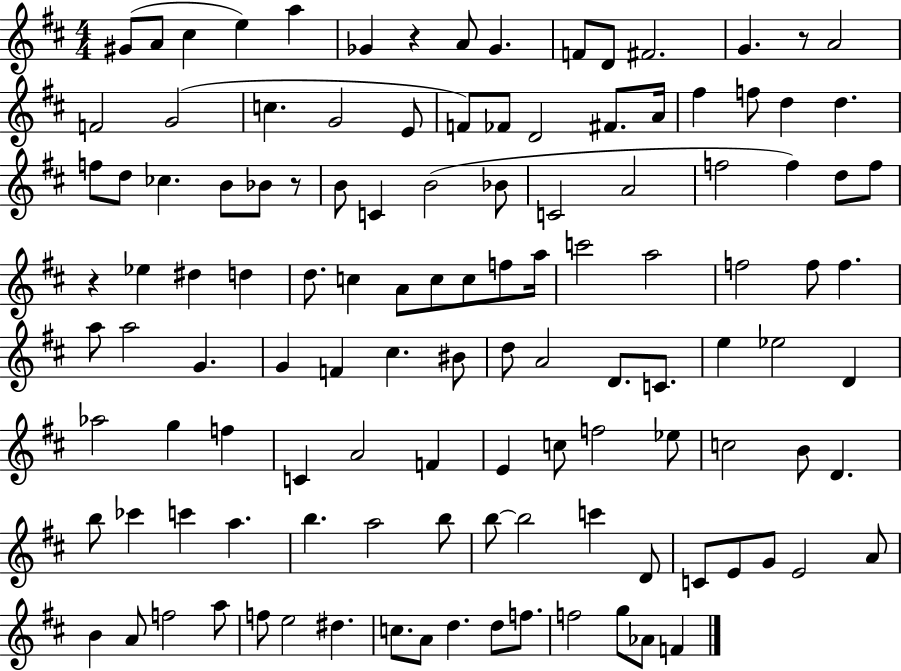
G#4/e A4/e C#5/q E5/q A5/q Gb4/q R/q A4/e Gb4/q. F4/e D4/e F#4/h. G4/q. R/e A4/h F4/h G4/h C5/q. G4/h E4/e F4/e Fb4/e D4/h F#4/e. A4/s F#5/q F5/e D5/q D5/q. F5/e D5/e Cb5/q. B4/e Bb4/e R/e B4/e C4/q B4/h Bb4/e C4/h A4/h F5/h F5/q D5/e F5/e R/q Eb5/q D#5/q D5/q D5/e. C5/q A4/e C5/e C5/e F5/e A5/s C6/h A5/h F5/h F5/e F5/q. A5/e A5/h G4/q. G4/q F4/q C#5/q. B#4/e D5/e A4/h D4/e. C4/e. E5/q Eb5/h D4/q Ab5/h G5/q F5/q C4/q A4/h F4/q E4/q C5/e F5/h Eb5/e C5/h B4/e D4/q. B5/e Cb6/q C6/q A5/q. B5/q. A5/h B5/e B5/e B5/h C6/q D4/e C4/e E4/e G4/e E4/h A4/e B4/q A4/e F5/h A5/e F5/e E5/h D#5/q. C5/e. A4/e D5/q. D5/e F5/e. F5/h G5/e Ab4/e F4/q